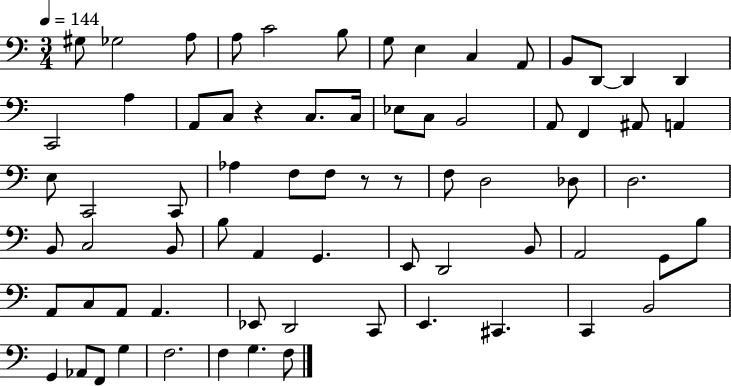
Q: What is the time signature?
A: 3/4